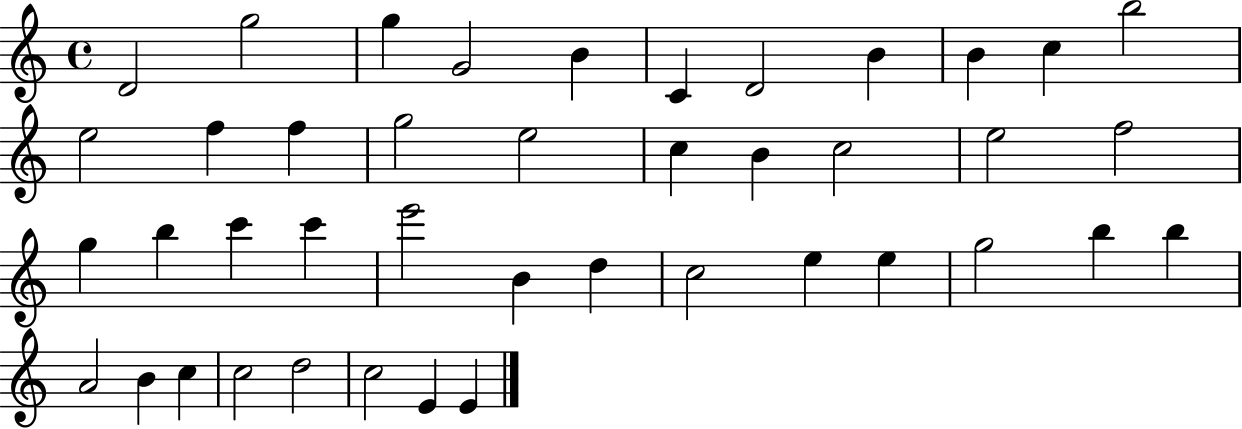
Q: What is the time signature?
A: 4/4